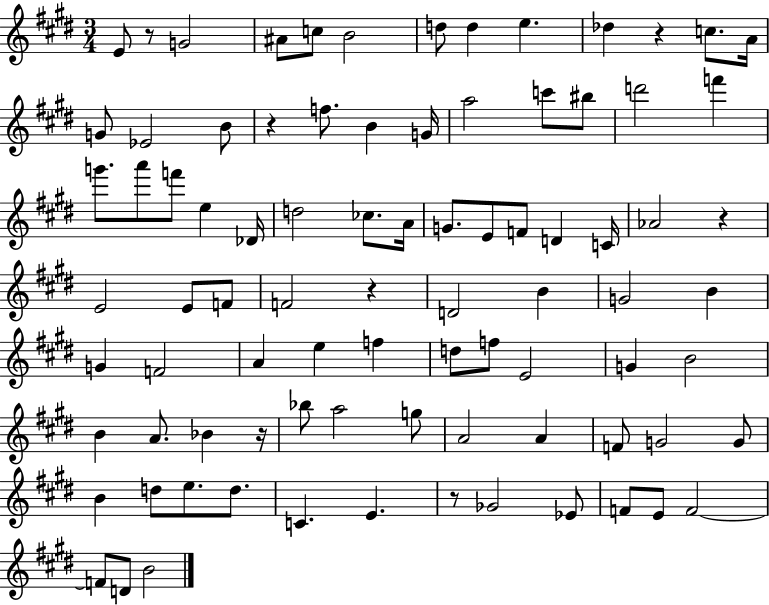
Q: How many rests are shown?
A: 7